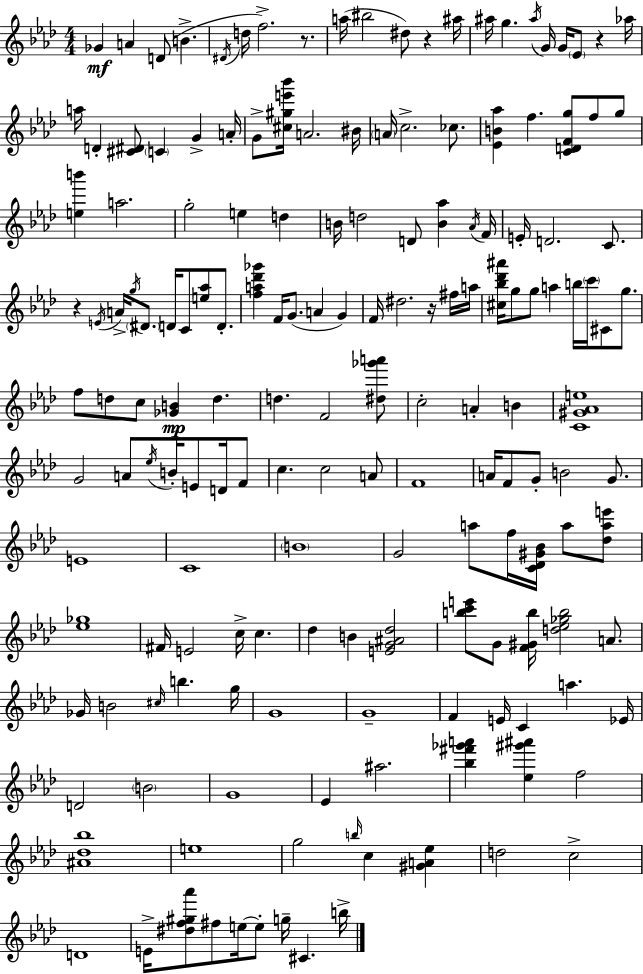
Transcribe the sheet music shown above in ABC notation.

X:1
T:
M:4/4
L:1/8
K:Fm
!mf!_G2 =A2 (=D !accent!=B3 | {/^D/2} =d/2 !accent!f6) z3/2 | (=a/2 ^b4 ^d) z2 ^a/2 | ^a/2 g3 {/^a/2} G/2 G/2 E z2 _a/2 |
=a/2 .=D2 [^C^D] =C2 !accent!G2 .=A/2 | !accent!G [^c^g=e'b']/2 =A6 ^B/2 | =A/2 !accent!c6 _c3/2 | [E=Ba]2 f3 [C=DFg] f g |
[=e=b']2 =a6 | .g4 =e2 =d2 | =B/2 =d4 =D [=Ba]2 {/A/2} F/2 | .=E/2 =D6 C3/2 |
z2 {/=E/2} !accent!=A/2 {/g/2} ^D3/2 =D/2 C [=e_a] .=D3/2 | [f=ad'_g']2 F/2 (=G3/2 =A2 =G2) | F/2 ^d6 z/2 ^f/2 =a/2 | [^cbd'^a']/2 g g =a2 =b/2 =c'/2 ^C g3/2 |
f =d c !mp![_G=B]2 =d3 | =d3 F4 [^d_g'=a'] | .c4 .=A2 =B2 | [C^GA=e]8 |
G4 =A {/e/2} .=B/2 =E =D/2 F | c3 c4 =A | F8 | =A/2 F .G =B4 G3/2 |
=E8 | C8 | =B8 | G4 =a f/2 [CD^GB]/2 =a [d=a=e'] |
[e_g]8 | ^F/2 =E4 !accent!c/2 c3 | d2 =B2 [=EG^Ad]4 | [=bc'=e'] G [F^G=b]/2 [=d_e_g=b]4 =A3/2 |
_G/2 =B4 {^c/2} =b3 =g/2 | G8 | !tenuto!G8 | F2 =E/2 C2 =a3 _E/2 |
=D4 =B4 | G8 | E2 ^a6 | [b^f'_g'=a']2 [e^g'^a']2 =f4 |
[^Adb]8 | =e8 | g4 {=b/2} c2 [^G=Ae]2 | =d4 !accent!c4 |
=D8 | !accent!=E/2 [^df^ga'] ^f =e/2- .=e !tenuto!=g/2 ^C3 !accent!=b/2 |]